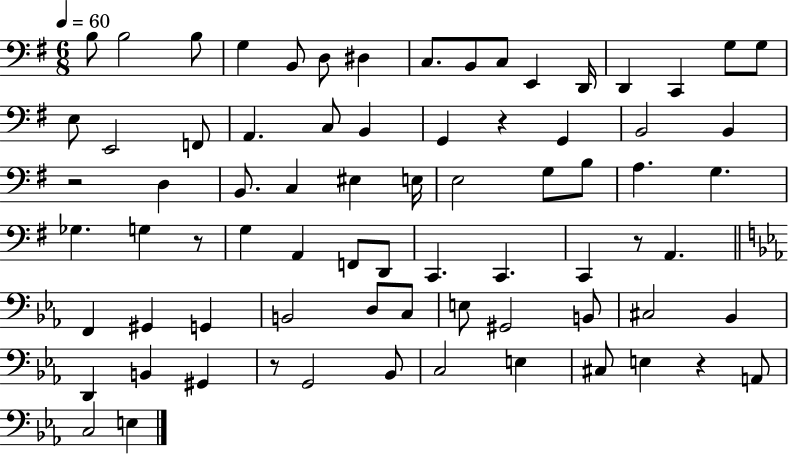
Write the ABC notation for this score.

X:1
T:
M:6/8
L:1/8
Q:1/4=60
K:G clef=bass
B, B,4 B, | G,2 B,, D, ^D,2 | C,3/2 B,, C, E,,2 D,,/2 | D,,2 C,,2 G, G, |
E, E,,4 =F,, | A,,3 C, B,,2 | G,,2 z2 G,,2 | B,,4 B,,2 |
z4 D,2 | B,,3/2 C,2 ^E,2 =E,/2 | E,4 G, B, | A,3 G,3 |
_G,3 =G,2 z | G,2 A,,2 =F,, D,, | C,,3 C,,3 | C,,2 z A,,3 ||
K:Cm clef=bass
F,,2 ^G,,2 =G,,2 | =B,,4 D, C, | =E, ^G,,4 =B,, | ^C,4 B,,2 |
D,,2 =B,,2 ^G,,2 | z G,,4 B,, | C,4 =E,2 | ^C, =E,2 z2 =A,, |
C,4 =E,2 |]